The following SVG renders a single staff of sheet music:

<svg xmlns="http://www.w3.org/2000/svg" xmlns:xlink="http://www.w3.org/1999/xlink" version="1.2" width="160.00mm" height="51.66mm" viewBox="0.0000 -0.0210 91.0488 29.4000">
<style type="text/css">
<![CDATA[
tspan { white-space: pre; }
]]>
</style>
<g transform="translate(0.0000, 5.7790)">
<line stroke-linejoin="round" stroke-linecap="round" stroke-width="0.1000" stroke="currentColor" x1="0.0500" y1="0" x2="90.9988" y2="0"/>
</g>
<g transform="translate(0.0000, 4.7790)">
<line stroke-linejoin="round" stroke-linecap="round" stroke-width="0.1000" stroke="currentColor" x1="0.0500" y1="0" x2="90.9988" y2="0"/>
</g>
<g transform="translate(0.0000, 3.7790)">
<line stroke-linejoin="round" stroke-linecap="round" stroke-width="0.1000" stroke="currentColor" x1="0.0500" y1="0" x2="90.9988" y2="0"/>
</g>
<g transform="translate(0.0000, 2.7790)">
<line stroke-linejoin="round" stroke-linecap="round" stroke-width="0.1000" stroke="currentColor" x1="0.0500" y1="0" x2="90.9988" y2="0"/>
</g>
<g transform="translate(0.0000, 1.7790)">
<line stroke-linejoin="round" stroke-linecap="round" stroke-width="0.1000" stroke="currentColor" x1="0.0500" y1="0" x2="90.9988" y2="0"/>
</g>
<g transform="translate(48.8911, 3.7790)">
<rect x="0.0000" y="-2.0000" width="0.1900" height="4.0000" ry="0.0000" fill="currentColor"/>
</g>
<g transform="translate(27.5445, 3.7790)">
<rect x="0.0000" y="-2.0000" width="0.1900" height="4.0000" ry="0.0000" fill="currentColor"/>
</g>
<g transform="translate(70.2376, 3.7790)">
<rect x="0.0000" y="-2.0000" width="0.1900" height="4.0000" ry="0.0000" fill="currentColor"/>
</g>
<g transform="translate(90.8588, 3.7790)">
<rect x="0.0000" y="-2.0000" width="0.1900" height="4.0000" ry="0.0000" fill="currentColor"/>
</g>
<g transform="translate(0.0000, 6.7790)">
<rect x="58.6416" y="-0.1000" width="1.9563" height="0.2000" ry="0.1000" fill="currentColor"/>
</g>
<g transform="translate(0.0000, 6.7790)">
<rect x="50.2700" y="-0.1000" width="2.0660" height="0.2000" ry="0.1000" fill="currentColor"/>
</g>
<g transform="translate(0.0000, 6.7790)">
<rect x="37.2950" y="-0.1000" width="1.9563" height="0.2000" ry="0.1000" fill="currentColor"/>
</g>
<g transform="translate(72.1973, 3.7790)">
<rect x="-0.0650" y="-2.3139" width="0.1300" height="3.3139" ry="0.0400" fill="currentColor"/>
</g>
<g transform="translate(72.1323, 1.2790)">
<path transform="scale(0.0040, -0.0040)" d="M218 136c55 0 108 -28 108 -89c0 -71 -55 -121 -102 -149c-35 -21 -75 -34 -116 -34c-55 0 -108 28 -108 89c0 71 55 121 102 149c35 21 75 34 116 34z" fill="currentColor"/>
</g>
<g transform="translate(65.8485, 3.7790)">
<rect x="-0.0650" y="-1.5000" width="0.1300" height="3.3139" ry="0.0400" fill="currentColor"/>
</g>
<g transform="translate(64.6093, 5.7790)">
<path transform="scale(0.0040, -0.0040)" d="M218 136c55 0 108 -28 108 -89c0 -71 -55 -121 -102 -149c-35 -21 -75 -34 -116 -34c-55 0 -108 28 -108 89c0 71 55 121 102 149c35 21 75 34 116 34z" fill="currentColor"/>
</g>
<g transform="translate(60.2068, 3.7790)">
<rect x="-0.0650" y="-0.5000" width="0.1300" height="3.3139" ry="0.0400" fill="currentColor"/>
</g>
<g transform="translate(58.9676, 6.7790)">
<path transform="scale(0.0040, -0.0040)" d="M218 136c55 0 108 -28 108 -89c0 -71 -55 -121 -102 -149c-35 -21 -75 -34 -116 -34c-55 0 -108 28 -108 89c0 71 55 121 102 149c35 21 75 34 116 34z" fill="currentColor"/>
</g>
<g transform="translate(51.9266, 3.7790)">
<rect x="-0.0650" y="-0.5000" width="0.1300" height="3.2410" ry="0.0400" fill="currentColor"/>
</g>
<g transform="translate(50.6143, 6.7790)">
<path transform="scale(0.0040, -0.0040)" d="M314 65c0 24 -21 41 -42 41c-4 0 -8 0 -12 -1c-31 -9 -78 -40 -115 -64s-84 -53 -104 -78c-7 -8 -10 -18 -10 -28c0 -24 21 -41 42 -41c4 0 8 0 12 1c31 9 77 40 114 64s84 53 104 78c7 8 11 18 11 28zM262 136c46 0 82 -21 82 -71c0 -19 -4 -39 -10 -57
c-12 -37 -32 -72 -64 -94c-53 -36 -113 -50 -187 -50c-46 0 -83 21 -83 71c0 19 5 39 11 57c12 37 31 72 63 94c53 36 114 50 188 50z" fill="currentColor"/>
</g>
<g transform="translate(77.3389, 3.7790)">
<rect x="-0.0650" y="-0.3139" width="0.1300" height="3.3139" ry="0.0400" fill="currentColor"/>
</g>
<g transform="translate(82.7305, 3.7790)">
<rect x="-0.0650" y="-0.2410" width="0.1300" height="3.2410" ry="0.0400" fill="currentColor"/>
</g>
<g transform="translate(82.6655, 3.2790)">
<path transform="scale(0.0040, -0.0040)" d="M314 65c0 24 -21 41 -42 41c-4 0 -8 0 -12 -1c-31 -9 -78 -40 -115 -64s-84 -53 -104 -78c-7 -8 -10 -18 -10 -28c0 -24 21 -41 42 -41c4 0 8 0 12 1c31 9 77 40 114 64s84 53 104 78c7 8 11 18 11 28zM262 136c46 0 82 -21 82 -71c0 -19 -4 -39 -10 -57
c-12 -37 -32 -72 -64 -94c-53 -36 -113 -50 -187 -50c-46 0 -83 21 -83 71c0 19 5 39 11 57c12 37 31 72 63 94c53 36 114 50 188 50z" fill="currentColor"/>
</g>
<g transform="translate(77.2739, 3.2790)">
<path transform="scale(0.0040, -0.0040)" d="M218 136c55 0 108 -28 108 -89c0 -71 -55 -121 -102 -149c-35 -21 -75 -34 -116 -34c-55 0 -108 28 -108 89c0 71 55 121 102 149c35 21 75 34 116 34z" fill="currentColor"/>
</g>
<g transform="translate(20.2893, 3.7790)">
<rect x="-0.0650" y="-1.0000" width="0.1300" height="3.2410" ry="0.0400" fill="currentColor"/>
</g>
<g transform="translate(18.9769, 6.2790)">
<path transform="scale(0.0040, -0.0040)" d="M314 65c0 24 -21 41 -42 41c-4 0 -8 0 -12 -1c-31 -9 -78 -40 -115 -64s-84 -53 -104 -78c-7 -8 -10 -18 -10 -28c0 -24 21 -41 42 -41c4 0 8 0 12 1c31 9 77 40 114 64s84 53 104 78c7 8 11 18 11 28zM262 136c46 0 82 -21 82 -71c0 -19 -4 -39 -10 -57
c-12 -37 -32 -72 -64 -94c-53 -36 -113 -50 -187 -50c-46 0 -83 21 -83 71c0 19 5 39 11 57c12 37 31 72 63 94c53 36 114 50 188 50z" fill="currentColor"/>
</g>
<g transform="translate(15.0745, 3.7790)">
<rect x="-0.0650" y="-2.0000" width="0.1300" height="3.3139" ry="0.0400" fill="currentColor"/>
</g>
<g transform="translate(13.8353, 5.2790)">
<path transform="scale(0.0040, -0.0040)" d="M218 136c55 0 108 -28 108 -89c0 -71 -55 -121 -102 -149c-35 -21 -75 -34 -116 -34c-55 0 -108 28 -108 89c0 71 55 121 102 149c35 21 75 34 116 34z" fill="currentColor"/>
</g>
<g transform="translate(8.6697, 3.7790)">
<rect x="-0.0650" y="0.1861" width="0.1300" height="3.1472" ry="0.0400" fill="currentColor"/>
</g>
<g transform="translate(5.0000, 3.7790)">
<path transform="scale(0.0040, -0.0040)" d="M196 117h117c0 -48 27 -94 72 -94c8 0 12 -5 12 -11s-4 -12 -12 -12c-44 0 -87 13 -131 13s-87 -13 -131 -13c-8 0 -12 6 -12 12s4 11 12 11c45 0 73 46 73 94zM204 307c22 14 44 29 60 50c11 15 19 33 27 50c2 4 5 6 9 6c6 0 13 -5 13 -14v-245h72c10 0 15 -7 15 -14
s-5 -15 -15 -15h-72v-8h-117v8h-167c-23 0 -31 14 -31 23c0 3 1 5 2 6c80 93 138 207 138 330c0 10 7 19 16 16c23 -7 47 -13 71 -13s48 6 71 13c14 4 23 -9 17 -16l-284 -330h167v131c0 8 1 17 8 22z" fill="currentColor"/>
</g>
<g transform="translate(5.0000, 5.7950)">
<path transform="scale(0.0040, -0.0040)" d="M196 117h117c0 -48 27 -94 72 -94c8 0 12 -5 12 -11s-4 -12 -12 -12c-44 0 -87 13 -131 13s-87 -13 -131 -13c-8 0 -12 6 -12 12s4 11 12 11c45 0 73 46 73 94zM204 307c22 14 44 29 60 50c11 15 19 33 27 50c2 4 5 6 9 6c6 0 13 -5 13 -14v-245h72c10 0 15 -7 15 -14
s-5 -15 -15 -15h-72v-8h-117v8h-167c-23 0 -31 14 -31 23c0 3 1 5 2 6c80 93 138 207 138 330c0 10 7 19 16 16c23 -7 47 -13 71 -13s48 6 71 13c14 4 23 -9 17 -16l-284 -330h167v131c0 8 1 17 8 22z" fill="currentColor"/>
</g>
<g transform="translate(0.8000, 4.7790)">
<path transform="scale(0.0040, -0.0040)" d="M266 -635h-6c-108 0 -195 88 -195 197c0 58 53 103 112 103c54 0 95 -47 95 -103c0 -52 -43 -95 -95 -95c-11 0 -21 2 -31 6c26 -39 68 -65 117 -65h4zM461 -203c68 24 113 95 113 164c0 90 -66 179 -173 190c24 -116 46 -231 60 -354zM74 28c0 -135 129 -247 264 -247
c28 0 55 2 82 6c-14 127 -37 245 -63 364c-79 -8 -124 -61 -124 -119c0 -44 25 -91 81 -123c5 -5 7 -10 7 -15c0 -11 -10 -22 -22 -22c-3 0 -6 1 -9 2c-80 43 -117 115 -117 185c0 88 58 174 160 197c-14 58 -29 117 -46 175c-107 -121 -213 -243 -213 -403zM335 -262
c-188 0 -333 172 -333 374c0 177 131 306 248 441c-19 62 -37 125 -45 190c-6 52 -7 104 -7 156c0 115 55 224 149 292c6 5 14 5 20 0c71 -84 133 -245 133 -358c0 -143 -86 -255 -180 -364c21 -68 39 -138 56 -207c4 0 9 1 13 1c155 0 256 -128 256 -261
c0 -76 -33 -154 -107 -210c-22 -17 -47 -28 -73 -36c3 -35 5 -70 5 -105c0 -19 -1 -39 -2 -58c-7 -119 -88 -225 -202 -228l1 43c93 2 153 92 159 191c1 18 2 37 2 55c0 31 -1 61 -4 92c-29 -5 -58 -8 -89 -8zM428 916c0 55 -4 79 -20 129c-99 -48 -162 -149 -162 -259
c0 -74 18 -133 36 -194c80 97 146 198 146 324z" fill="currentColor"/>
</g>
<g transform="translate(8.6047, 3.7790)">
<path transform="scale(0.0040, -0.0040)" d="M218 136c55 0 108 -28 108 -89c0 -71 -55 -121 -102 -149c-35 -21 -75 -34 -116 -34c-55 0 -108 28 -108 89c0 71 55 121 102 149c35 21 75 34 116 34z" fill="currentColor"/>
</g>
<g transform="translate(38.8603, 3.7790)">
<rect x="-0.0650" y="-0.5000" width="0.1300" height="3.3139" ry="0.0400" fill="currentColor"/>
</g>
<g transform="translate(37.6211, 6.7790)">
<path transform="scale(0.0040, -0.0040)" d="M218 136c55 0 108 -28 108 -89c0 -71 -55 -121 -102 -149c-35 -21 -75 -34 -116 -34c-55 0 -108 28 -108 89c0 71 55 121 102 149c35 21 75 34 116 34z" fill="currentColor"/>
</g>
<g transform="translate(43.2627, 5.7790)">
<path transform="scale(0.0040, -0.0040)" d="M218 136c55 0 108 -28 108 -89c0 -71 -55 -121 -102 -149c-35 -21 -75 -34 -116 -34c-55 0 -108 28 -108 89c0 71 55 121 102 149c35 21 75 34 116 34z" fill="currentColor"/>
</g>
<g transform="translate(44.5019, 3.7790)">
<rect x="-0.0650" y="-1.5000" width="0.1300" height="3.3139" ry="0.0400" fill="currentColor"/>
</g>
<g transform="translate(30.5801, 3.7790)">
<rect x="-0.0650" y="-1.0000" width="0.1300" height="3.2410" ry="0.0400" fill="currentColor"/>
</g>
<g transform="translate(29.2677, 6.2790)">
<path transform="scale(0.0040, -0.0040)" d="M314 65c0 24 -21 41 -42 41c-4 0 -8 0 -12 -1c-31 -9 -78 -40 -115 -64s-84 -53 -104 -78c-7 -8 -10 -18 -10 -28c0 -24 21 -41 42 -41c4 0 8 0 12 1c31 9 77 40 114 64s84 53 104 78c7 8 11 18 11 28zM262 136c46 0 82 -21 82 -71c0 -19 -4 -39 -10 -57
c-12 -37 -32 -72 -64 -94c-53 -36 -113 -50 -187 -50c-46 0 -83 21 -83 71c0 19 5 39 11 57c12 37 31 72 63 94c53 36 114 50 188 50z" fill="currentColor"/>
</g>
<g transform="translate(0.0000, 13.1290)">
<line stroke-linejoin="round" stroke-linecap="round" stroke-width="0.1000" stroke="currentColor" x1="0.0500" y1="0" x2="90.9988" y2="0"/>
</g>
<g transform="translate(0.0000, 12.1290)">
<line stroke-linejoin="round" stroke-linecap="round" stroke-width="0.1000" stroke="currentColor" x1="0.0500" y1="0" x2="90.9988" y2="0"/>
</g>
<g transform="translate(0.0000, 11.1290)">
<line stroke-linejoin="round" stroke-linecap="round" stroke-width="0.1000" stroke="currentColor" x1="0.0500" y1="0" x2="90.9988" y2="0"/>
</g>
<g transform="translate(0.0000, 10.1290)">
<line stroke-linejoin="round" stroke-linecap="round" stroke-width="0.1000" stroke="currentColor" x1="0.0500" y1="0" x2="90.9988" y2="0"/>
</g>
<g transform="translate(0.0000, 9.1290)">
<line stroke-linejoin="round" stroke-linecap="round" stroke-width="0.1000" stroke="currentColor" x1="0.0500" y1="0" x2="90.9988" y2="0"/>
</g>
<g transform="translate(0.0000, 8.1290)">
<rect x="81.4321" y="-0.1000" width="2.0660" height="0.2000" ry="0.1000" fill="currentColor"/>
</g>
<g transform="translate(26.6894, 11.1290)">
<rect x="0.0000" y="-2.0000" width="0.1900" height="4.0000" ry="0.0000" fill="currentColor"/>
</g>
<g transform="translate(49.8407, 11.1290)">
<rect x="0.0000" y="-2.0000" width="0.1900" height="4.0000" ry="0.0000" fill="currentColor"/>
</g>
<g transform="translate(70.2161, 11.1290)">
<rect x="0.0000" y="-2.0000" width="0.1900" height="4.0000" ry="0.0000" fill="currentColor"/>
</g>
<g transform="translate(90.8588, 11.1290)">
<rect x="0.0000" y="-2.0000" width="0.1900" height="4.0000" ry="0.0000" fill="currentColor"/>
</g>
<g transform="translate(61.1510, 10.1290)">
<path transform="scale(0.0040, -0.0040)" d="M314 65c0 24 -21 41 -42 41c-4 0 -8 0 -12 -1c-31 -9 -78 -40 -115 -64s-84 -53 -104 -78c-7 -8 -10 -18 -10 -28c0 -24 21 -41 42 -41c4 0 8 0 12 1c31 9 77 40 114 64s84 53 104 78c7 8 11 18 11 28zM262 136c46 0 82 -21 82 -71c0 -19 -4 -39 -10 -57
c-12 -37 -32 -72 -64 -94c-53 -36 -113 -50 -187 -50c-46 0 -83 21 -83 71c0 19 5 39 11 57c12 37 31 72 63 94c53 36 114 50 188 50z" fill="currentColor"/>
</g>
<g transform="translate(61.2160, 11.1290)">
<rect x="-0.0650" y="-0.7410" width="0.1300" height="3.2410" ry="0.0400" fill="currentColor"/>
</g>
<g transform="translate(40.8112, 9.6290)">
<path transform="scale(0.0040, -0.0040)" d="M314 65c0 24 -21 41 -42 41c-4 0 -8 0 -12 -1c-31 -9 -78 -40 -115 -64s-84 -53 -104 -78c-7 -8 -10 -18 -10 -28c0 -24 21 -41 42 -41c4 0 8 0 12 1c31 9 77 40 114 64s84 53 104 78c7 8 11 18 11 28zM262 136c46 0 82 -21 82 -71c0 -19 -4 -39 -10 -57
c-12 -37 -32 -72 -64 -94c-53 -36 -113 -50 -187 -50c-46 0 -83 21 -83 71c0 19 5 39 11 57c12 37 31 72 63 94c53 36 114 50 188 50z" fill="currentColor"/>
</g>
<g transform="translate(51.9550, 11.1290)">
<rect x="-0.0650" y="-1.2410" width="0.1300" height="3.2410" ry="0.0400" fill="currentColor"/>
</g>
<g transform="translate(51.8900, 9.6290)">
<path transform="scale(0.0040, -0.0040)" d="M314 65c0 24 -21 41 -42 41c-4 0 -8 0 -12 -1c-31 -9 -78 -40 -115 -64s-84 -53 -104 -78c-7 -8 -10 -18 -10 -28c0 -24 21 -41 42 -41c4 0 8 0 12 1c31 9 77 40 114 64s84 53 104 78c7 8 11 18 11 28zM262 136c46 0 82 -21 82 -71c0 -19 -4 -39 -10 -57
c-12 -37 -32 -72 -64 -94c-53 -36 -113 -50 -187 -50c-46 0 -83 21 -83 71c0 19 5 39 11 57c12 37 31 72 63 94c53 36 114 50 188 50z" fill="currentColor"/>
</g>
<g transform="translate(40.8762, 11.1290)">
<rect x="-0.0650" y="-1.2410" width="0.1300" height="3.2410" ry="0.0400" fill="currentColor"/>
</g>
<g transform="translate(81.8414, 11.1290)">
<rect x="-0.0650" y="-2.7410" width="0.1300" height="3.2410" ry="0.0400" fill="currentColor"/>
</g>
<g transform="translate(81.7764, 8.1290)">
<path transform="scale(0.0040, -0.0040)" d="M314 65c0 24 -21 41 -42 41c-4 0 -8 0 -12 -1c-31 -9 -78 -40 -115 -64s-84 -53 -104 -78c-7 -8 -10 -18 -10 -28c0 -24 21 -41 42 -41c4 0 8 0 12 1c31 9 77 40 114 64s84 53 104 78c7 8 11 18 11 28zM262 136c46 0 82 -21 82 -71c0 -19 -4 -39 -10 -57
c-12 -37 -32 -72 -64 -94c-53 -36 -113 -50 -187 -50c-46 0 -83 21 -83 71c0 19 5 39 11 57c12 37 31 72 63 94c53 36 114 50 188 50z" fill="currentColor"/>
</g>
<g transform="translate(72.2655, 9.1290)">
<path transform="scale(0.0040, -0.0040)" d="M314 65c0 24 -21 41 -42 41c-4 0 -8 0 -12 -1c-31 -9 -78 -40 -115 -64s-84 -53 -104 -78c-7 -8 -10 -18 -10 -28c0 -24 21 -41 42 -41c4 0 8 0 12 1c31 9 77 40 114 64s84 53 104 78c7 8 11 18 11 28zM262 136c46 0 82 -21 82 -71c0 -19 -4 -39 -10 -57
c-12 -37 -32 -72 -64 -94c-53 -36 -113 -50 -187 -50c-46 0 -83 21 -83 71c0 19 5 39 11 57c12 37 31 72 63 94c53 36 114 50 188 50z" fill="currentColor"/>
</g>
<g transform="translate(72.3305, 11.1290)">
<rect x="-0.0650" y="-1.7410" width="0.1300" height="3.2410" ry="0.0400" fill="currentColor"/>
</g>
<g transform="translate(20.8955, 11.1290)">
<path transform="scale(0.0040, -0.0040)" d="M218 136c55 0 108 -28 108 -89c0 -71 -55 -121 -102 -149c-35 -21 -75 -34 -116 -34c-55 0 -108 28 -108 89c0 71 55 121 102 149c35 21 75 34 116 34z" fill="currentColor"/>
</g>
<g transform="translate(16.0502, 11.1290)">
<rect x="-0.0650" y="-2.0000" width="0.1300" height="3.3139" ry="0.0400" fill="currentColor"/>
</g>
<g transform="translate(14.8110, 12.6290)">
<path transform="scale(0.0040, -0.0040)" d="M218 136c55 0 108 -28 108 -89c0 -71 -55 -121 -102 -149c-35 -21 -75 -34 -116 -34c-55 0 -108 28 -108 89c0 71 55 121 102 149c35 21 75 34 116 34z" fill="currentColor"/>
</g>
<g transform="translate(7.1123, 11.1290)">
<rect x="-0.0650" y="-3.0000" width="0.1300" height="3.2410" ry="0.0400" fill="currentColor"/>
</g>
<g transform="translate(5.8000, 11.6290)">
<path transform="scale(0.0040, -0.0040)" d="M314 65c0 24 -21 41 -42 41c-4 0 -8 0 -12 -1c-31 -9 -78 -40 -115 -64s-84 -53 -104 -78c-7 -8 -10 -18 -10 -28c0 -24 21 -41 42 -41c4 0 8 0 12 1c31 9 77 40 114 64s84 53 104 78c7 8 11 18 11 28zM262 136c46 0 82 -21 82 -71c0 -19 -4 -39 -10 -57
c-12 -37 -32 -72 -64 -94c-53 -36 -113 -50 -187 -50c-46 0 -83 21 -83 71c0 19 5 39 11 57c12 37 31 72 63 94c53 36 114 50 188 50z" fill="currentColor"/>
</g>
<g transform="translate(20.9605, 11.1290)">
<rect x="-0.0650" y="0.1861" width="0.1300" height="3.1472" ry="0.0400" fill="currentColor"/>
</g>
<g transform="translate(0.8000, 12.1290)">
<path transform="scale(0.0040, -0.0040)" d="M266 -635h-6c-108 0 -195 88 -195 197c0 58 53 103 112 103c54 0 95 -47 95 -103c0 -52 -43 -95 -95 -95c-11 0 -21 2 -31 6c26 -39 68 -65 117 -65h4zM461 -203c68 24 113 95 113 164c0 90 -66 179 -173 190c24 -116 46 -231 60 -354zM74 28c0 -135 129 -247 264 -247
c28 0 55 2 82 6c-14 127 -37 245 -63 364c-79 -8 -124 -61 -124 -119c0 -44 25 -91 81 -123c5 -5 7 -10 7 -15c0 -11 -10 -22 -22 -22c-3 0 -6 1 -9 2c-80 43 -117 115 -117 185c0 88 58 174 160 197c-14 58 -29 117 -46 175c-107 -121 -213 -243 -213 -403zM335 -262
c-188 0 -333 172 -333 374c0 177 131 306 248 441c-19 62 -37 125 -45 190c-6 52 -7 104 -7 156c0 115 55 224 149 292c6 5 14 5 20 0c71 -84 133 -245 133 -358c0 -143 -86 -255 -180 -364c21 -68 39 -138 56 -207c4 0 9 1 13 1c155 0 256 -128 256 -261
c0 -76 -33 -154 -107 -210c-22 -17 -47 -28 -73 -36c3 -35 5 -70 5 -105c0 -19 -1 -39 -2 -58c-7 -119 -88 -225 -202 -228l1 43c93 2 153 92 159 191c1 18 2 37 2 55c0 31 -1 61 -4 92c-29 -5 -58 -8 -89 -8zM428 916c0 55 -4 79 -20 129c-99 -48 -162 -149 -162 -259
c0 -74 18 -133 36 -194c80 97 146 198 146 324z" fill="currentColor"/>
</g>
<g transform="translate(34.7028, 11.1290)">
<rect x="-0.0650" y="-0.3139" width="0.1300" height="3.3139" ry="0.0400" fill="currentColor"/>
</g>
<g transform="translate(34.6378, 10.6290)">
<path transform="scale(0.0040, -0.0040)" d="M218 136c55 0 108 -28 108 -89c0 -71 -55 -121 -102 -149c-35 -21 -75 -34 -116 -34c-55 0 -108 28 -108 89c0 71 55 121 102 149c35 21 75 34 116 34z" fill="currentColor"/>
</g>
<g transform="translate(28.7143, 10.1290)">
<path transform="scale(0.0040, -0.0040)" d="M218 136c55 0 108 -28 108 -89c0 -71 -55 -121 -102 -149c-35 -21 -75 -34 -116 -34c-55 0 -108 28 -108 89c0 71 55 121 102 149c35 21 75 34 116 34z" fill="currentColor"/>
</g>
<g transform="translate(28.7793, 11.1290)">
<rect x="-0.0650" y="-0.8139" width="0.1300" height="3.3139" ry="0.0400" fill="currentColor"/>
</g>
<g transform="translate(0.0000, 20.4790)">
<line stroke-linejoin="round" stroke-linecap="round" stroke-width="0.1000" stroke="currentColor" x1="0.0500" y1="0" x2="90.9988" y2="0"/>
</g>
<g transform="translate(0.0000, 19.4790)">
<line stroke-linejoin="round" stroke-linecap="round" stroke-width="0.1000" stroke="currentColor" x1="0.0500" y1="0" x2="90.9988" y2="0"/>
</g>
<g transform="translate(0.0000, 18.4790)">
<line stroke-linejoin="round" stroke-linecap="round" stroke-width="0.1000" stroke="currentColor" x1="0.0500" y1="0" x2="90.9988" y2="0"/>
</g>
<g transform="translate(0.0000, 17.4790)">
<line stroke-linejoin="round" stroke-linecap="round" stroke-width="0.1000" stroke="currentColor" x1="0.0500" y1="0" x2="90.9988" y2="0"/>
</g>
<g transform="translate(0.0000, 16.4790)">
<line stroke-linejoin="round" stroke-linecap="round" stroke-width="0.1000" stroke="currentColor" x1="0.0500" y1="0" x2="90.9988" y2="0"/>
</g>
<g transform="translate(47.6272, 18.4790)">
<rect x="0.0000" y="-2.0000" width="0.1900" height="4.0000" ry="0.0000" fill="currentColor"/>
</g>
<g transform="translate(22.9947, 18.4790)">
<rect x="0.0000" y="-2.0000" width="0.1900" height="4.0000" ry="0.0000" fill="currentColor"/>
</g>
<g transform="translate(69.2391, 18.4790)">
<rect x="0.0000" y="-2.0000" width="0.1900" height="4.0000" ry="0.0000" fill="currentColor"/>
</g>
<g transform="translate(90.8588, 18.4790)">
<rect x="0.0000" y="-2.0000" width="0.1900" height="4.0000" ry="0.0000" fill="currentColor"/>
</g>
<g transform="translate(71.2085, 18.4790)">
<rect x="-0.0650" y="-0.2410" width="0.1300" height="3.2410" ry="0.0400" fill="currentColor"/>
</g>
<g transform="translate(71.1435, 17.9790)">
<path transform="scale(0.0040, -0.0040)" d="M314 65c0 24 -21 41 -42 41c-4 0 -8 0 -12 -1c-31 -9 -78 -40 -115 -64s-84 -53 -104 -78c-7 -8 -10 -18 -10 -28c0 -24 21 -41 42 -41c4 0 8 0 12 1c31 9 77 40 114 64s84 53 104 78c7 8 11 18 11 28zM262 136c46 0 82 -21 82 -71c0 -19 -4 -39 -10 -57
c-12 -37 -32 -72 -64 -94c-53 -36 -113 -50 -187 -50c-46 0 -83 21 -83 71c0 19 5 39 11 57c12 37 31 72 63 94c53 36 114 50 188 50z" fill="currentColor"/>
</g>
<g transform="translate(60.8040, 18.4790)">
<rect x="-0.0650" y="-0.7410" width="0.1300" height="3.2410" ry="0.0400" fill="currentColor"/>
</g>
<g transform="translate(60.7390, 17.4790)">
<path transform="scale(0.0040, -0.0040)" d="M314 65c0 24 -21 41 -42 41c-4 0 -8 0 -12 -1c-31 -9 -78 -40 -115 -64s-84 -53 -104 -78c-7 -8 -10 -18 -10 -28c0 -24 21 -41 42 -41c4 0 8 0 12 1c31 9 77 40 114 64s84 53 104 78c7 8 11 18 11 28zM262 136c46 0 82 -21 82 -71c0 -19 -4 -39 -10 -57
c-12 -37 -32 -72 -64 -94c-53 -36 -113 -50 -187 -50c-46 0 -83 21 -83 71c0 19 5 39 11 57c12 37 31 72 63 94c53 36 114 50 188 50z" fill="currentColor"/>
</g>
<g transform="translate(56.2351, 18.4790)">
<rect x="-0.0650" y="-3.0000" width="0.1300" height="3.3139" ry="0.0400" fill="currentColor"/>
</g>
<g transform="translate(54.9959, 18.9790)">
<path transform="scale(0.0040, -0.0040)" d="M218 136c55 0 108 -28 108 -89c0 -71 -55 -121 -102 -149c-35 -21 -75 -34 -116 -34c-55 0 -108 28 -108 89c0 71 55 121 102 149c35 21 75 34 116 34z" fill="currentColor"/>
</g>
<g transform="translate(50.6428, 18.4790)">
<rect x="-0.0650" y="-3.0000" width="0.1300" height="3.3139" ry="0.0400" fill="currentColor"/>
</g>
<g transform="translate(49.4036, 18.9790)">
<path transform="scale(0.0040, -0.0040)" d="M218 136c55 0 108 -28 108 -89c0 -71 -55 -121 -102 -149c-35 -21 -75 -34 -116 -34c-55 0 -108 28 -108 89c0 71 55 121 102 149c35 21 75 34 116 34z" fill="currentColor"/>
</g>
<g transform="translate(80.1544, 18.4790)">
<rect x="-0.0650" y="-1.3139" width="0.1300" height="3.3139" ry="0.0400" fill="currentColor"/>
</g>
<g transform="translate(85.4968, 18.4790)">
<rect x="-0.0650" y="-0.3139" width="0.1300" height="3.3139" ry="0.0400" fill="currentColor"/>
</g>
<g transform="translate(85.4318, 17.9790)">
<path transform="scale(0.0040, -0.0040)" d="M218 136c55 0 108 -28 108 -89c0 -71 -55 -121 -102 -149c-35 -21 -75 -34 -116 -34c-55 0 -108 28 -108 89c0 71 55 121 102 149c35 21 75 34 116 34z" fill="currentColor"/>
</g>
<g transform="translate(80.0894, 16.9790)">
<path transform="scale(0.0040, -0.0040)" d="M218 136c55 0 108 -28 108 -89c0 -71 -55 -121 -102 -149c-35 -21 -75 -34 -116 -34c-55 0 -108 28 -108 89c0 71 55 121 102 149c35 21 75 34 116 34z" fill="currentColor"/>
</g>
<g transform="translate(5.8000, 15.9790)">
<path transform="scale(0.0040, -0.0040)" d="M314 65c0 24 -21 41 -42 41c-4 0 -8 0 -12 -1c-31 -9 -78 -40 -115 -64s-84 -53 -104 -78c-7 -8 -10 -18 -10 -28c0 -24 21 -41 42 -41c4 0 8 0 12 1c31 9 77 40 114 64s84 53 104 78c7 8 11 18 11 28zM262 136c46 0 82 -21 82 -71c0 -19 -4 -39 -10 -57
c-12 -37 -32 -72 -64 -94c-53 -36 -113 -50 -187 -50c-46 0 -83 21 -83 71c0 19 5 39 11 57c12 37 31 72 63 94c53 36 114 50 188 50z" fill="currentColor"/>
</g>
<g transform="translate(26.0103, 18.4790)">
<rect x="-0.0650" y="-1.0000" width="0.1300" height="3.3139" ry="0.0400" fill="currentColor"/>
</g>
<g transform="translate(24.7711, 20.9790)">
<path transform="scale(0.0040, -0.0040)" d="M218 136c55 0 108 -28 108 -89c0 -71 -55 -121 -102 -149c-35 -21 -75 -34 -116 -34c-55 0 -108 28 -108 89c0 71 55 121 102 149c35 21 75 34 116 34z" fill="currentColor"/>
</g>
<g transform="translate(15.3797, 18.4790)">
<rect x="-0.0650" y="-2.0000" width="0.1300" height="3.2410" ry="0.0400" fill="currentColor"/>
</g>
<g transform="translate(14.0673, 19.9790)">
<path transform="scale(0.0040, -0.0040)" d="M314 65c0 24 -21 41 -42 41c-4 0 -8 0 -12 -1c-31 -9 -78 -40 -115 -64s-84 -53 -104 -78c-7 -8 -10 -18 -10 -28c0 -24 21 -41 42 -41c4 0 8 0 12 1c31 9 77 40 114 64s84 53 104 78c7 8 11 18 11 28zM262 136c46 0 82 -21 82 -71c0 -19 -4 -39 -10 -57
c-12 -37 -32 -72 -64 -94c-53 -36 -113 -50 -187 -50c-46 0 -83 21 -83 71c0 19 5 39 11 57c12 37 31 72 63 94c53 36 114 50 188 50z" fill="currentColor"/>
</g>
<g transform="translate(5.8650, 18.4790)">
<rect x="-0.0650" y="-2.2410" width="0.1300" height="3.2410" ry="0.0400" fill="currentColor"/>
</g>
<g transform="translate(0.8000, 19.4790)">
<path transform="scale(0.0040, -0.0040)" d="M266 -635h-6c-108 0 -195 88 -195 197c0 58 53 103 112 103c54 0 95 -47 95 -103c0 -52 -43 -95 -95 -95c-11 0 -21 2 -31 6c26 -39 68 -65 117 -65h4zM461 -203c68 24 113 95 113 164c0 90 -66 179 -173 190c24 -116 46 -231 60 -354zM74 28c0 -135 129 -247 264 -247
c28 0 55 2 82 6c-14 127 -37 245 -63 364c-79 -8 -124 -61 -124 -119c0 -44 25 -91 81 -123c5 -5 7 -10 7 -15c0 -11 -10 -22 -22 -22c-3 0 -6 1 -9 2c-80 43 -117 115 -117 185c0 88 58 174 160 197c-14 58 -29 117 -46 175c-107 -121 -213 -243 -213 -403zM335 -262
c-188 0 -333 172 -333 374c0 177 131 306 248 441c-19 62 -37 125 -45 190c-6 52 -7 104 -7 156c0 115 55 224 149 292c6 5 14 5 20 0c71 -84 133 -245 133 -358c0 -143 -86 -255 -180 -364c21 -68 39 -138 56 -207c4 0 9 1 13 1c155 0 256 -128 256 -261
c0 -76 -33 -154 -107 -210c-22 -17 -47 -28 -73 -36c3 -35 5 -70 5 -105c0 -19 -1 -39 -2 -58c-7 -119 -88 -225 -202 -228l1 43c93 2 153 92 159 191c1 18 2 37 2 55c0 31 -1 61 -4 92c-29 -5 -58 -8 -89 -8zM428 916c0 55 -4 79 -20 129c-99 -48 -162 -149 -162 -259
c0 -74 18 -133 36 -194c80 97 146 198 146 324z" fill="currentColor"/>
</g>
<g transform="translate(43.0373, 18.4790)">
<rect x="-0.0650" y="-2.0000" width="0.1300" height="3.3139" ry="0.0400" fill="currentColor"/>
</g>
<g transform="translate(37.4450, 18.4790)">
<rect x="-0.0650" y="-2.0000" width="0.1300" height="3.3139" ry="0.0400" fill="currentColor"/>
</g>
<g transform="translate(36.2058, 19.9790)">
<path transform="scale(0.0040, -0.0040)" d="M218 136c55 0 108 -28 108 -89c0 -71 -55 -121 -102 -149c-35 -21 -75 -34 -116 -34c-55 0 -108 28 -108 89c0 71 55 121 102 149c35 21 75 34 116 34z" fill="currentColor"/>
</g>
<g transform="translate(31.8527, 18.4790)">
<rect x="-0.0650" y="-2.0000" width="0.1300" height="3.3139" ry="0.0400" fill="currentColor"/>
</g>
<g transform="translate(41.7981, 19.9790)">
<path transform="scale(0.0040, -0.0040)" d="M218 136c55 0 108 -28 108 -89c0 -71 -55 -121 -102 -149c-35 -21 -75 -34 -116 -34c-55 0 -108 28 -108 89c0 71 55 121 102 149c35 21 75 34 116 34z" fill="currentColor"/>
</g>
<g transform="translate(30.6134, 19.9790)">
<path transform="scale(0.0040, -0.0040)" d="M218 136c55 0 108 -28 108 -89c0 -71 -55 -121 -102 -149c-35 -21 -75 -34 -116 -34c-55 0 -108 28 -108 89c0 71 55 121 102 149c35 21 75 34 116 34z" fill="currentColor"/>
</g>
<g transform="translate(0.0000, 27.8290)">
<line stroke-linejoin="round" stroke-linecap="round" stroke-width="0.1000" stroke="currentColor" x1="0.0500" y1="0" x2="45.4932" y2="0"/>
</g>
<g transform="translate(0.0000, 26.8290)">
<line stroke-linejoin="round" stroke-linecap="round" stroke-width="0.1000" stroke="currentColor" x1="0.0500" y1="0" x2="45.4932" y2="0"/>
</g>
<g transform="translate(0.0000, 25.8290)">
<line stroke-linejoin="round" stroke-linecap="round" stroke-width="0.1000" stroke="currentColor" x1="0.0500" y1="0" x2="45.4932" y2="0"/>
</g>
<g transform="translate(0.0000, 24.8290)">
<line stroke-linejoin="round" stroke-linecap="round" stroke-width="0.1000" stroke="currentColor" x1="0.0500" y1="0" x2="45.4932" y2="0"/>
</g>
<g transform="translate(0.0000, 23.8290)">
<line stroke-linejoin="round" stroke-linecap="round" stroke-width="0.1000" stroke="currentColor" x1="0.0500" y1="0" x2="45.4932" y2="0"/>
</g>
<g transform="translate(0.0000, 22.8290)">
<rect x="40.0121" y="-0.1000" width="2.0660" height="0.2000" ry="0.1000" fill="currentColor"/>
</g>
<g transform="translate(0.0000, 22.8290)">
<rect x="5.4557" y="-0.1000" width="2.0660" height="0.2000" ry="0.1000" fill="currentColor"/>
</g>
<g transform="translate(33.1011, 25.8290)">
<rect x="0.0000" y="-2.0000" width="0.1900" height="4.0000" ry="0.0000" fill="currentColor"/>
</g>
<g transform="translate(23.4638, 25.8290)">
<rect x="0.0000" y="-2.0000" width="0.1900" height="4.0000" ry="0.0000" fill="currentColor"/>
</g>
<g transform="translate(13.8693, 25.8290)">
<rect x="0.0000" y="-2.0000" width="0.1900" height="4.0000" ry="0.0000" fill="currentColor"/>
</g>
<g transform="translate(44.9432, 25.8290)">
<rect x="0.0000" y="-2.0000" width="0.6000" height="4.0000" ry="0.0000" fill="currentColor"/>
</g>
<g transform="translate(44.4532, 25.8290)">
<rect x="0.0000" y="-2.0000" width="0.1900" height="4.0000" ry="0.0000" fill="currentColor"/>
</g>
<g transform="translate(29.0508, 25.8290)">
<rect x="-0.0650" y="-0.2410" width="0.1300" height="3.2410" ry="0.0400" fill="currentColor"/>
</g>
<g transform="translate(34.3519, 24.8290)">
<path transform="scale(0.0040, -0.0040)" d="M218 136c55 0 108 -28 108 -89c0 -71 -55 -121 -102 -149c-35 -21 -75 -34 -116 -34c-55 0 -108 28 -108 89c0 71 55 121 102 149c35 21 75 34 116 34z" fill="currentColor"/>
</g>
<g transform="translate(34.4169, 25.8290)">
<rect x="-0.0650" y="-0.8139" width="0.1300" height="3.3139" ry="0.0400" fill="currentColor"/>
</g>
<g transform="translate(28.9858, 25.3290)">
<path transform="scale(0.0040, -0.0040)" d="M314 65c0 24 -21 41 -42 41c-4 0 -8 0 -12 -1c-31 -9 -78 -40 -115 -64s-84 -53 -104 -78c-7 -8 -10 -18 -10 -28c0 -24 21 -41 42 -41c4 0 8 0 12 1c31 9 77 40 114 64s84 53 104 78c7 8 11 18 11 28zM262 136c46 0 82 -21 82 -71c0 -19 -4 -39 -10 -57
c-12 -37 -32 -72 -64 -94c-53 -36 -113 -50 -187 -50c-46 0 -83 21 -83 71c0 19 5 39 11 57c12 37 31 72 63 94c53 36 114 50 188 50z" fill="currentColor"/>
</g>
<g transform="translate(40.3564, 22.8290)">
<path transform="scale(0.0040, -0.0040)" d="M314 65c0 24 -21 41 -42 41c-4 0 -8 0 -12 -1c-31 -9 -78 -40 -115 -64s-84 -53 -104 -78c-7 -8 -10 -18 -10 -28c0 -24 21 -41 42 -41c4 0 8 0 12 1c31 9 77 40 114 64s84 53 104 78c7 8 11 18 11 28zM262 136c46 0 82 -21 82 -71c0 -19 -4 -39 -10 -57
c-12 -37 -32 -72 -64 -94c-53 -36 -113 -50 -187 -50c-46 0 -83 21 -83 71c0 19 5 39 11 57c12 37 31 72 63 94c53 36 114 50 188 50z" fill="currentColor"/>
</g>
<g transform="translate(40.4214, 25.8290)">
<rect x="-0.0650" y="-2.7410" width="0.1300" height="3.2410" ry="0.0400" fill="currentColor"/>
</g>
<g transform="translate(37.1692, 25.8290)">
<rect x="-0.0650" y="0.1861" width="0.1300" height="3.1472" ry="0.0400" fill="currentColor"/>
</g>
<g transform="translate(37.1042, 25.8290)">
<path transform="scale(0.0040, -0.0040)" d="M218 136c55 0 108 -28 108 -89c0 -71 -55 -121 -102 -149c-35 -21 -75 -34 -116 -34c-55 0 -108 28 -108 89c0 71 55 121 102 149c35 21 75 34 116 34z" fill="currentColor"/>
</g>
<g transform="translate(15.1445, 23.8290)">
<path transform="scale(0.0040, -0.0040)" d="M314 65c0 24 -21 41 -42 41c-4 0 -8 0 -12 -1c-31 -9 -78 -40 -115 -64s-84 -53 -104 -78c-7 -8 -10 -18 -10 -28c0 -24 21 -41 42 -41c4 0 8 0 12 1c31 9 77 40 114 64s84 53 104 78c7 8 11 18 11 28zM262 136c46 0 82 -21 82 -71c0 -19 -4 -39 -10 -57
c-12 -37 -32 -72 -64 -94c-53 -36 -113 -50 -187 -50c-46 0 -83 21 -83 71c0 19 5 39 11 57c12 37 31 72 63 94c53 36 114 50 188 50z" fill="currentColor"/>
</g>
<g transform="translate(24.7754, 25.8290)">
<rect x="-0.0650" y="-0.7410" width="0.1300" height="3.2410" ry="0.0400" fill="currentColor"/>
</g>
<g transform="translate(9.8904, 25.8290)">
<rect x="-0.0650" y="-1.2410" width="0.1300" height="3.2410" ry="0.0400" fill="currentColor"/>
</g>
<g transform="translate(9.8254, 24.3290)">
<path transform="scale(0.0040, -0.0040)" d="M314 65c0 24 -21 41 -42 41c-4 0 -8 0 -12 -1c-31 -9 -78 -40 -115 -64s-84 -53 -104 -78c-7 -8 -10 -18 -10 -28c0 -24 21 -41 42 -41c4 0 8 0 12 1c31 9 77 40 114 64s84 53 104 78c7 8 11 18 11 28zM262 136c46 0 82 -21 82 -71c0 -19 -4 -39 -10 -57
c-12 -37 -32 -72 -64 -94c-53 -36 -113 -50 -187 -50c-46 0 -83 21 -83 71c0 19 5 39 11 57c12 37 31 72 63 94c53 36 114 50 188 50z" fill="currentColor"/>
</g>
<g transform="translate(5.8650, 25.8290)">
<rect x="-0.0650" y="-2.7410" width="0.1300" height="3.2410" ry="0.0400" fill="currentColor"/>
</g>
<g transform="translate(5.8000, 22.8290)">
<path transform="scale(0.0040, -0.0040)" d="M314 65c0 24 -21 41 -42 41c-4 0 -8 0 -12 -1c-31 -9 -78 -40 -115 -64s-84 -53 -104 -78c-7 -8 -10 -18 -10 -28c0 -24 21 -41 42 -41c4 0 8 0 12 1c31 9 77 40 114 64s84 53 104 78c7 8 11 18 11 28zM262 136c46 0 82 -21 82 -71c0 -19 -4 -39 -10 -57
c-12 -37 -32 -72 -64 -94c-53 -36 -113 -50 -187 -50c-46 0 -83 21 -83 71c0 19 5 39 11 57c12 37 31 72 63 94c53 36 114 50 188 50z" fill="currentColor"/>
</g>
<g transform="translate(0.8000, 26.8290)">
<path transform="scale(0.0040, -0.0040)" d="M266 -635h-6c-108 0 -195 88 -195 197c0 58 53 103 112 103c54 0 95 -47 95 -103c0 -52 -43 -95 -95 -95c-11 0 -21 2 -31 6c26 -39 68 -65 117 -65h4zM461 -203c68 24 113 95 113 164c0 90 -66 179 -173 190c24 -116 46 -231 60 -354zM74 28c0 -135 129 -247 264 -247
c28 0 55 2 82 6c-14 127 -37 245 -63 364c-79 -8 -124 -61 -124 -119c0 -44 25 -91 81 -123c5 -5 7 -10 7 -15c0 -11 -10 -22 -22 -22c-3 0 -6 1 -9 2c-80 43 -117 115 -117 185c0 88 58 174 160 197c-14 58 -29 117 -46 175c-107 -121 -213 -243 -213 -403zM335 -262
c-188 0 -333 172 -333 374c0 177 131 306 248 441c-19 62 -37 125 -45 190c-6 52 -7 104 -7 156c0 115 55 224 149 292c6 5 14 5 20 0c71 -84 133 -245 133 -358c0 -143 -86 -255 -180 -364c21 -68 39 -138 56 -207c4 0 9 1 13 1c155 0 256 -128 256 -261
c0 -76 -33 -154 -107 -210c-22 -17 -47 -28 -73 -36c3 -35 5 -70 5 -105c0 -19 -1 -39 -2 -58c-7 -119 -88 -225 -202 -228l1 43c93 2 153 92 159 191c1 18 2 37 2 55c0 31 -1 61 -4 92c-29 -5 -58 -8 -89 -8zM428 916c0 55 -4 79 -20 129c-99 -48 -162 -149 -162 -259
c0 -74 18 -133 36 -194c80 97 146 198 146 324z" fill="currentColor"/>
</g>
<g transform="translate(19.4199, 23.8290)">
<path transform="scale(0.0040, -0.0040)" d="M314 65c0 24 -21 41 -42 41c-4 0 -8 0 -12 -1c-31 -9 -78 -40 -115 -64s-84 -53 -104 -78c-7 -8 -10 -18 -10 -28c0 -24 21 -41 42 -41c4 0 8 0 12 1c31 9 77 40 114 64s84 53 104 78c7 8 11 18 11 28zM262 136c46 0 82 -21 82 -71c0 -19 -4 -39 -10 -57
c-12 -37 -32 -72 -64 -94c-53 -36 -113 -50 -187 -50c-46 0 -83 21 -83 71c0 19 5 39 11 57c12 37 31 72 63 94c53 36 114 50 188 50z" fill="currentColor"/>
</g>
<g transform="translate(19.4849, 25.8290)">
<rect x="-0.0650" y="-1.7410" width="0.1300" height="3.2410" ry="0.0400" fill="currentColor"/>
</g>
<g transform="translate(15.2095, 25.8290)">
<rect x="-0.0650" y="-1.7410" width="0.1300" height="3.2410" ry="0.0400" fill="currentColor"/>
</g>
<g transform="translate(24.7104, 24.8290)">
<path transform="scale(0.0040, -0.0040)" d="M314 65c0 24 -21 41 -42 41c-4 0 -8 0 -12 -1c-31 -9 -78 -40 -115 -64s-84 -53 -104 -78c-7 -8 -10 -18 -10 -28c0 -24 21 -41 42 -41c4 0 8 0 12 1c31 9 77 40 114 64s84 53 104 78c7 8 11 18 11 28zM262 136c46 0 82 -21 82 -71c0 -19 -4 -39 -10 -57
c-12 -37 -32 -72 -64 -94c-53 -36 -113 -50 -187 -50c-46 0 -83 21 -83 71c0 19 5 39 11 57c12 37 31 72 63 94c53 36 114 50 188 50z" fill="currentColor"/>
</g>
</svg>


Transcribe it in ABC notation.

X:1
T:
M:4/4
L:1/8
K:C
B2 F2 D4 | D4 C2 E2 | C4 C2 E2 | g2 c2 c4 |
A4 F2 B2 | d2 c2 e4 | e4 d4 | f4 a4 |
g4 F4 | D2 F2 F2 F2 | A2 A2 d4 | c4 e2 c2 |
a4 e4 | f4 f4 | d4 c4 | d2 B2 a4 |]